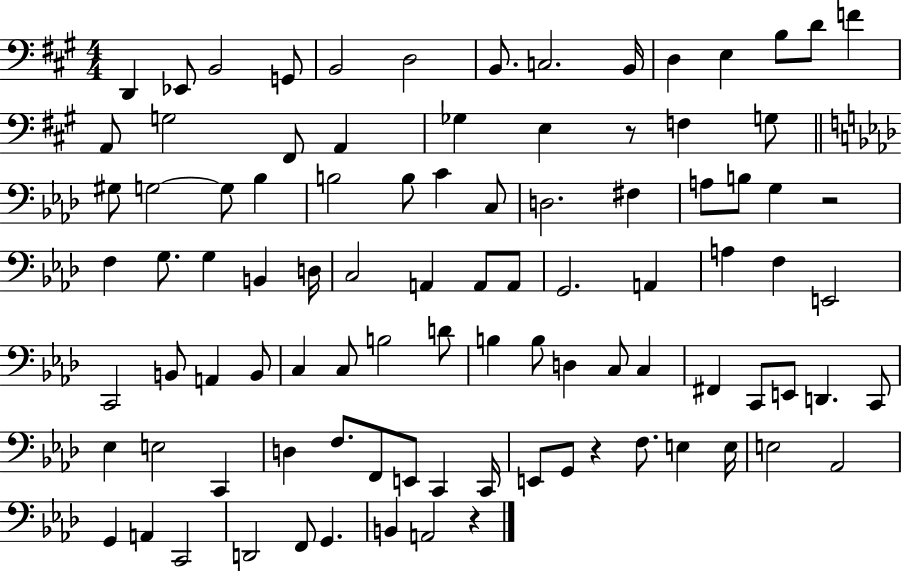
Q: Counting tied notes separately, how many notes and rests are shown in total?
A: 95